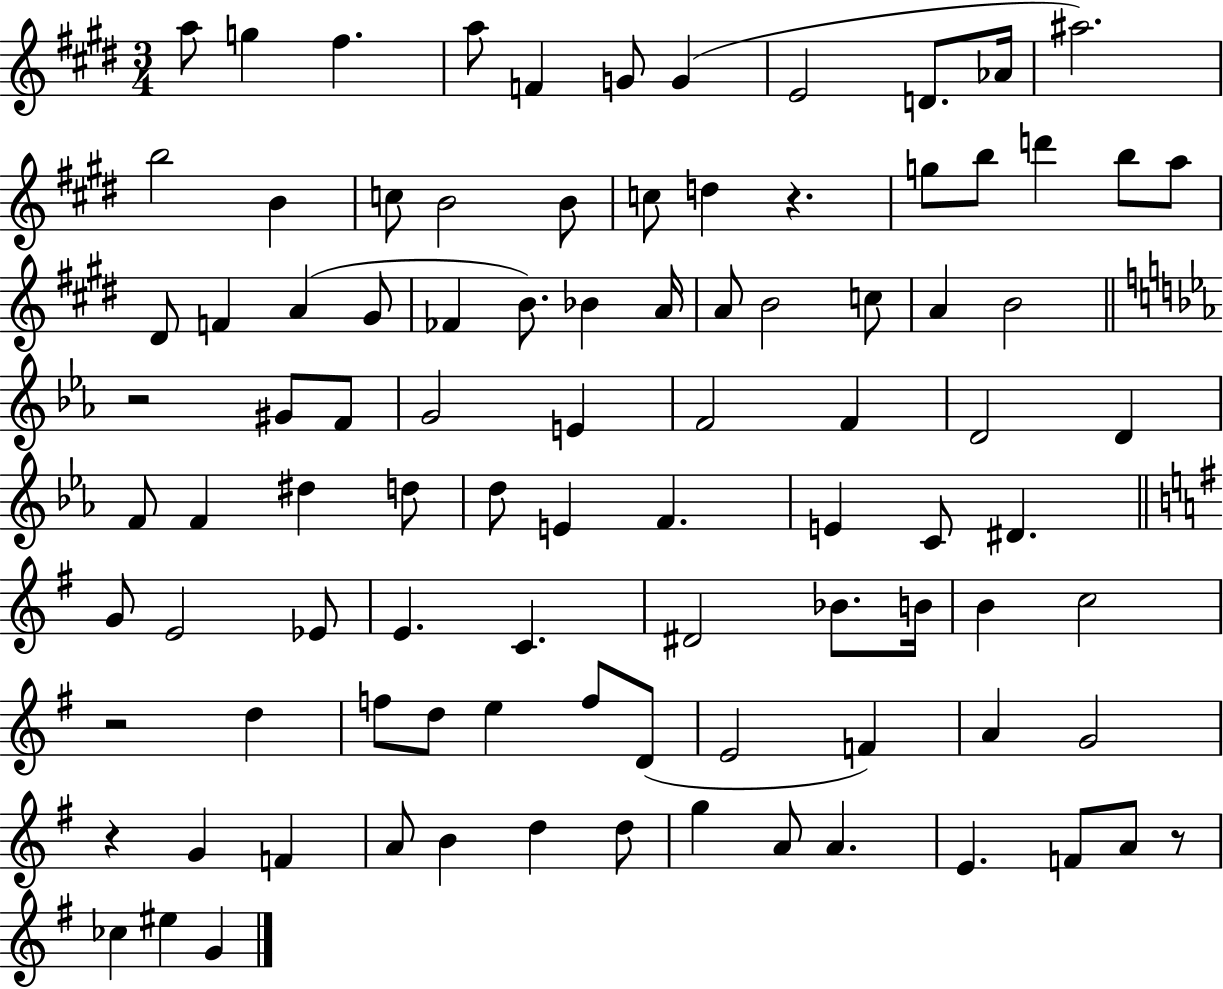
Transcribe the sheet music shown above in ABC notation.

X:1
T:
M:3/4
L:1/8
K:E
a =g2 f3 | a =F2 =G (=G2 | E4 =D3/2 _A/2 | ^a6) |
b4 B2 | =c B4 B | =c =d2 z3 | =g b =d'2 b a |
D =F2 (A2 G | _F2 B3/2) _B2 A/2 | A B4 =c | A2 B4 ||
K:Eb
z4 ^G F | G4 =E2 | F4 F2 | D4 D2 |
F F2 ^d2 =d | d =E2 F3 | =E2 C ^D3 ||
K:G
G E4 _E | E3 C3 | ^D4 _B3/2 =B/2 | B2 c4 |
z4 d2 | =f d e2 =f (D | E4 =F2) | A2 G4 |
z2 G2 =F2 | A B2 d2 d | g2 A A3 | E3 =F A z |
_c2 ^e2 G2 |]